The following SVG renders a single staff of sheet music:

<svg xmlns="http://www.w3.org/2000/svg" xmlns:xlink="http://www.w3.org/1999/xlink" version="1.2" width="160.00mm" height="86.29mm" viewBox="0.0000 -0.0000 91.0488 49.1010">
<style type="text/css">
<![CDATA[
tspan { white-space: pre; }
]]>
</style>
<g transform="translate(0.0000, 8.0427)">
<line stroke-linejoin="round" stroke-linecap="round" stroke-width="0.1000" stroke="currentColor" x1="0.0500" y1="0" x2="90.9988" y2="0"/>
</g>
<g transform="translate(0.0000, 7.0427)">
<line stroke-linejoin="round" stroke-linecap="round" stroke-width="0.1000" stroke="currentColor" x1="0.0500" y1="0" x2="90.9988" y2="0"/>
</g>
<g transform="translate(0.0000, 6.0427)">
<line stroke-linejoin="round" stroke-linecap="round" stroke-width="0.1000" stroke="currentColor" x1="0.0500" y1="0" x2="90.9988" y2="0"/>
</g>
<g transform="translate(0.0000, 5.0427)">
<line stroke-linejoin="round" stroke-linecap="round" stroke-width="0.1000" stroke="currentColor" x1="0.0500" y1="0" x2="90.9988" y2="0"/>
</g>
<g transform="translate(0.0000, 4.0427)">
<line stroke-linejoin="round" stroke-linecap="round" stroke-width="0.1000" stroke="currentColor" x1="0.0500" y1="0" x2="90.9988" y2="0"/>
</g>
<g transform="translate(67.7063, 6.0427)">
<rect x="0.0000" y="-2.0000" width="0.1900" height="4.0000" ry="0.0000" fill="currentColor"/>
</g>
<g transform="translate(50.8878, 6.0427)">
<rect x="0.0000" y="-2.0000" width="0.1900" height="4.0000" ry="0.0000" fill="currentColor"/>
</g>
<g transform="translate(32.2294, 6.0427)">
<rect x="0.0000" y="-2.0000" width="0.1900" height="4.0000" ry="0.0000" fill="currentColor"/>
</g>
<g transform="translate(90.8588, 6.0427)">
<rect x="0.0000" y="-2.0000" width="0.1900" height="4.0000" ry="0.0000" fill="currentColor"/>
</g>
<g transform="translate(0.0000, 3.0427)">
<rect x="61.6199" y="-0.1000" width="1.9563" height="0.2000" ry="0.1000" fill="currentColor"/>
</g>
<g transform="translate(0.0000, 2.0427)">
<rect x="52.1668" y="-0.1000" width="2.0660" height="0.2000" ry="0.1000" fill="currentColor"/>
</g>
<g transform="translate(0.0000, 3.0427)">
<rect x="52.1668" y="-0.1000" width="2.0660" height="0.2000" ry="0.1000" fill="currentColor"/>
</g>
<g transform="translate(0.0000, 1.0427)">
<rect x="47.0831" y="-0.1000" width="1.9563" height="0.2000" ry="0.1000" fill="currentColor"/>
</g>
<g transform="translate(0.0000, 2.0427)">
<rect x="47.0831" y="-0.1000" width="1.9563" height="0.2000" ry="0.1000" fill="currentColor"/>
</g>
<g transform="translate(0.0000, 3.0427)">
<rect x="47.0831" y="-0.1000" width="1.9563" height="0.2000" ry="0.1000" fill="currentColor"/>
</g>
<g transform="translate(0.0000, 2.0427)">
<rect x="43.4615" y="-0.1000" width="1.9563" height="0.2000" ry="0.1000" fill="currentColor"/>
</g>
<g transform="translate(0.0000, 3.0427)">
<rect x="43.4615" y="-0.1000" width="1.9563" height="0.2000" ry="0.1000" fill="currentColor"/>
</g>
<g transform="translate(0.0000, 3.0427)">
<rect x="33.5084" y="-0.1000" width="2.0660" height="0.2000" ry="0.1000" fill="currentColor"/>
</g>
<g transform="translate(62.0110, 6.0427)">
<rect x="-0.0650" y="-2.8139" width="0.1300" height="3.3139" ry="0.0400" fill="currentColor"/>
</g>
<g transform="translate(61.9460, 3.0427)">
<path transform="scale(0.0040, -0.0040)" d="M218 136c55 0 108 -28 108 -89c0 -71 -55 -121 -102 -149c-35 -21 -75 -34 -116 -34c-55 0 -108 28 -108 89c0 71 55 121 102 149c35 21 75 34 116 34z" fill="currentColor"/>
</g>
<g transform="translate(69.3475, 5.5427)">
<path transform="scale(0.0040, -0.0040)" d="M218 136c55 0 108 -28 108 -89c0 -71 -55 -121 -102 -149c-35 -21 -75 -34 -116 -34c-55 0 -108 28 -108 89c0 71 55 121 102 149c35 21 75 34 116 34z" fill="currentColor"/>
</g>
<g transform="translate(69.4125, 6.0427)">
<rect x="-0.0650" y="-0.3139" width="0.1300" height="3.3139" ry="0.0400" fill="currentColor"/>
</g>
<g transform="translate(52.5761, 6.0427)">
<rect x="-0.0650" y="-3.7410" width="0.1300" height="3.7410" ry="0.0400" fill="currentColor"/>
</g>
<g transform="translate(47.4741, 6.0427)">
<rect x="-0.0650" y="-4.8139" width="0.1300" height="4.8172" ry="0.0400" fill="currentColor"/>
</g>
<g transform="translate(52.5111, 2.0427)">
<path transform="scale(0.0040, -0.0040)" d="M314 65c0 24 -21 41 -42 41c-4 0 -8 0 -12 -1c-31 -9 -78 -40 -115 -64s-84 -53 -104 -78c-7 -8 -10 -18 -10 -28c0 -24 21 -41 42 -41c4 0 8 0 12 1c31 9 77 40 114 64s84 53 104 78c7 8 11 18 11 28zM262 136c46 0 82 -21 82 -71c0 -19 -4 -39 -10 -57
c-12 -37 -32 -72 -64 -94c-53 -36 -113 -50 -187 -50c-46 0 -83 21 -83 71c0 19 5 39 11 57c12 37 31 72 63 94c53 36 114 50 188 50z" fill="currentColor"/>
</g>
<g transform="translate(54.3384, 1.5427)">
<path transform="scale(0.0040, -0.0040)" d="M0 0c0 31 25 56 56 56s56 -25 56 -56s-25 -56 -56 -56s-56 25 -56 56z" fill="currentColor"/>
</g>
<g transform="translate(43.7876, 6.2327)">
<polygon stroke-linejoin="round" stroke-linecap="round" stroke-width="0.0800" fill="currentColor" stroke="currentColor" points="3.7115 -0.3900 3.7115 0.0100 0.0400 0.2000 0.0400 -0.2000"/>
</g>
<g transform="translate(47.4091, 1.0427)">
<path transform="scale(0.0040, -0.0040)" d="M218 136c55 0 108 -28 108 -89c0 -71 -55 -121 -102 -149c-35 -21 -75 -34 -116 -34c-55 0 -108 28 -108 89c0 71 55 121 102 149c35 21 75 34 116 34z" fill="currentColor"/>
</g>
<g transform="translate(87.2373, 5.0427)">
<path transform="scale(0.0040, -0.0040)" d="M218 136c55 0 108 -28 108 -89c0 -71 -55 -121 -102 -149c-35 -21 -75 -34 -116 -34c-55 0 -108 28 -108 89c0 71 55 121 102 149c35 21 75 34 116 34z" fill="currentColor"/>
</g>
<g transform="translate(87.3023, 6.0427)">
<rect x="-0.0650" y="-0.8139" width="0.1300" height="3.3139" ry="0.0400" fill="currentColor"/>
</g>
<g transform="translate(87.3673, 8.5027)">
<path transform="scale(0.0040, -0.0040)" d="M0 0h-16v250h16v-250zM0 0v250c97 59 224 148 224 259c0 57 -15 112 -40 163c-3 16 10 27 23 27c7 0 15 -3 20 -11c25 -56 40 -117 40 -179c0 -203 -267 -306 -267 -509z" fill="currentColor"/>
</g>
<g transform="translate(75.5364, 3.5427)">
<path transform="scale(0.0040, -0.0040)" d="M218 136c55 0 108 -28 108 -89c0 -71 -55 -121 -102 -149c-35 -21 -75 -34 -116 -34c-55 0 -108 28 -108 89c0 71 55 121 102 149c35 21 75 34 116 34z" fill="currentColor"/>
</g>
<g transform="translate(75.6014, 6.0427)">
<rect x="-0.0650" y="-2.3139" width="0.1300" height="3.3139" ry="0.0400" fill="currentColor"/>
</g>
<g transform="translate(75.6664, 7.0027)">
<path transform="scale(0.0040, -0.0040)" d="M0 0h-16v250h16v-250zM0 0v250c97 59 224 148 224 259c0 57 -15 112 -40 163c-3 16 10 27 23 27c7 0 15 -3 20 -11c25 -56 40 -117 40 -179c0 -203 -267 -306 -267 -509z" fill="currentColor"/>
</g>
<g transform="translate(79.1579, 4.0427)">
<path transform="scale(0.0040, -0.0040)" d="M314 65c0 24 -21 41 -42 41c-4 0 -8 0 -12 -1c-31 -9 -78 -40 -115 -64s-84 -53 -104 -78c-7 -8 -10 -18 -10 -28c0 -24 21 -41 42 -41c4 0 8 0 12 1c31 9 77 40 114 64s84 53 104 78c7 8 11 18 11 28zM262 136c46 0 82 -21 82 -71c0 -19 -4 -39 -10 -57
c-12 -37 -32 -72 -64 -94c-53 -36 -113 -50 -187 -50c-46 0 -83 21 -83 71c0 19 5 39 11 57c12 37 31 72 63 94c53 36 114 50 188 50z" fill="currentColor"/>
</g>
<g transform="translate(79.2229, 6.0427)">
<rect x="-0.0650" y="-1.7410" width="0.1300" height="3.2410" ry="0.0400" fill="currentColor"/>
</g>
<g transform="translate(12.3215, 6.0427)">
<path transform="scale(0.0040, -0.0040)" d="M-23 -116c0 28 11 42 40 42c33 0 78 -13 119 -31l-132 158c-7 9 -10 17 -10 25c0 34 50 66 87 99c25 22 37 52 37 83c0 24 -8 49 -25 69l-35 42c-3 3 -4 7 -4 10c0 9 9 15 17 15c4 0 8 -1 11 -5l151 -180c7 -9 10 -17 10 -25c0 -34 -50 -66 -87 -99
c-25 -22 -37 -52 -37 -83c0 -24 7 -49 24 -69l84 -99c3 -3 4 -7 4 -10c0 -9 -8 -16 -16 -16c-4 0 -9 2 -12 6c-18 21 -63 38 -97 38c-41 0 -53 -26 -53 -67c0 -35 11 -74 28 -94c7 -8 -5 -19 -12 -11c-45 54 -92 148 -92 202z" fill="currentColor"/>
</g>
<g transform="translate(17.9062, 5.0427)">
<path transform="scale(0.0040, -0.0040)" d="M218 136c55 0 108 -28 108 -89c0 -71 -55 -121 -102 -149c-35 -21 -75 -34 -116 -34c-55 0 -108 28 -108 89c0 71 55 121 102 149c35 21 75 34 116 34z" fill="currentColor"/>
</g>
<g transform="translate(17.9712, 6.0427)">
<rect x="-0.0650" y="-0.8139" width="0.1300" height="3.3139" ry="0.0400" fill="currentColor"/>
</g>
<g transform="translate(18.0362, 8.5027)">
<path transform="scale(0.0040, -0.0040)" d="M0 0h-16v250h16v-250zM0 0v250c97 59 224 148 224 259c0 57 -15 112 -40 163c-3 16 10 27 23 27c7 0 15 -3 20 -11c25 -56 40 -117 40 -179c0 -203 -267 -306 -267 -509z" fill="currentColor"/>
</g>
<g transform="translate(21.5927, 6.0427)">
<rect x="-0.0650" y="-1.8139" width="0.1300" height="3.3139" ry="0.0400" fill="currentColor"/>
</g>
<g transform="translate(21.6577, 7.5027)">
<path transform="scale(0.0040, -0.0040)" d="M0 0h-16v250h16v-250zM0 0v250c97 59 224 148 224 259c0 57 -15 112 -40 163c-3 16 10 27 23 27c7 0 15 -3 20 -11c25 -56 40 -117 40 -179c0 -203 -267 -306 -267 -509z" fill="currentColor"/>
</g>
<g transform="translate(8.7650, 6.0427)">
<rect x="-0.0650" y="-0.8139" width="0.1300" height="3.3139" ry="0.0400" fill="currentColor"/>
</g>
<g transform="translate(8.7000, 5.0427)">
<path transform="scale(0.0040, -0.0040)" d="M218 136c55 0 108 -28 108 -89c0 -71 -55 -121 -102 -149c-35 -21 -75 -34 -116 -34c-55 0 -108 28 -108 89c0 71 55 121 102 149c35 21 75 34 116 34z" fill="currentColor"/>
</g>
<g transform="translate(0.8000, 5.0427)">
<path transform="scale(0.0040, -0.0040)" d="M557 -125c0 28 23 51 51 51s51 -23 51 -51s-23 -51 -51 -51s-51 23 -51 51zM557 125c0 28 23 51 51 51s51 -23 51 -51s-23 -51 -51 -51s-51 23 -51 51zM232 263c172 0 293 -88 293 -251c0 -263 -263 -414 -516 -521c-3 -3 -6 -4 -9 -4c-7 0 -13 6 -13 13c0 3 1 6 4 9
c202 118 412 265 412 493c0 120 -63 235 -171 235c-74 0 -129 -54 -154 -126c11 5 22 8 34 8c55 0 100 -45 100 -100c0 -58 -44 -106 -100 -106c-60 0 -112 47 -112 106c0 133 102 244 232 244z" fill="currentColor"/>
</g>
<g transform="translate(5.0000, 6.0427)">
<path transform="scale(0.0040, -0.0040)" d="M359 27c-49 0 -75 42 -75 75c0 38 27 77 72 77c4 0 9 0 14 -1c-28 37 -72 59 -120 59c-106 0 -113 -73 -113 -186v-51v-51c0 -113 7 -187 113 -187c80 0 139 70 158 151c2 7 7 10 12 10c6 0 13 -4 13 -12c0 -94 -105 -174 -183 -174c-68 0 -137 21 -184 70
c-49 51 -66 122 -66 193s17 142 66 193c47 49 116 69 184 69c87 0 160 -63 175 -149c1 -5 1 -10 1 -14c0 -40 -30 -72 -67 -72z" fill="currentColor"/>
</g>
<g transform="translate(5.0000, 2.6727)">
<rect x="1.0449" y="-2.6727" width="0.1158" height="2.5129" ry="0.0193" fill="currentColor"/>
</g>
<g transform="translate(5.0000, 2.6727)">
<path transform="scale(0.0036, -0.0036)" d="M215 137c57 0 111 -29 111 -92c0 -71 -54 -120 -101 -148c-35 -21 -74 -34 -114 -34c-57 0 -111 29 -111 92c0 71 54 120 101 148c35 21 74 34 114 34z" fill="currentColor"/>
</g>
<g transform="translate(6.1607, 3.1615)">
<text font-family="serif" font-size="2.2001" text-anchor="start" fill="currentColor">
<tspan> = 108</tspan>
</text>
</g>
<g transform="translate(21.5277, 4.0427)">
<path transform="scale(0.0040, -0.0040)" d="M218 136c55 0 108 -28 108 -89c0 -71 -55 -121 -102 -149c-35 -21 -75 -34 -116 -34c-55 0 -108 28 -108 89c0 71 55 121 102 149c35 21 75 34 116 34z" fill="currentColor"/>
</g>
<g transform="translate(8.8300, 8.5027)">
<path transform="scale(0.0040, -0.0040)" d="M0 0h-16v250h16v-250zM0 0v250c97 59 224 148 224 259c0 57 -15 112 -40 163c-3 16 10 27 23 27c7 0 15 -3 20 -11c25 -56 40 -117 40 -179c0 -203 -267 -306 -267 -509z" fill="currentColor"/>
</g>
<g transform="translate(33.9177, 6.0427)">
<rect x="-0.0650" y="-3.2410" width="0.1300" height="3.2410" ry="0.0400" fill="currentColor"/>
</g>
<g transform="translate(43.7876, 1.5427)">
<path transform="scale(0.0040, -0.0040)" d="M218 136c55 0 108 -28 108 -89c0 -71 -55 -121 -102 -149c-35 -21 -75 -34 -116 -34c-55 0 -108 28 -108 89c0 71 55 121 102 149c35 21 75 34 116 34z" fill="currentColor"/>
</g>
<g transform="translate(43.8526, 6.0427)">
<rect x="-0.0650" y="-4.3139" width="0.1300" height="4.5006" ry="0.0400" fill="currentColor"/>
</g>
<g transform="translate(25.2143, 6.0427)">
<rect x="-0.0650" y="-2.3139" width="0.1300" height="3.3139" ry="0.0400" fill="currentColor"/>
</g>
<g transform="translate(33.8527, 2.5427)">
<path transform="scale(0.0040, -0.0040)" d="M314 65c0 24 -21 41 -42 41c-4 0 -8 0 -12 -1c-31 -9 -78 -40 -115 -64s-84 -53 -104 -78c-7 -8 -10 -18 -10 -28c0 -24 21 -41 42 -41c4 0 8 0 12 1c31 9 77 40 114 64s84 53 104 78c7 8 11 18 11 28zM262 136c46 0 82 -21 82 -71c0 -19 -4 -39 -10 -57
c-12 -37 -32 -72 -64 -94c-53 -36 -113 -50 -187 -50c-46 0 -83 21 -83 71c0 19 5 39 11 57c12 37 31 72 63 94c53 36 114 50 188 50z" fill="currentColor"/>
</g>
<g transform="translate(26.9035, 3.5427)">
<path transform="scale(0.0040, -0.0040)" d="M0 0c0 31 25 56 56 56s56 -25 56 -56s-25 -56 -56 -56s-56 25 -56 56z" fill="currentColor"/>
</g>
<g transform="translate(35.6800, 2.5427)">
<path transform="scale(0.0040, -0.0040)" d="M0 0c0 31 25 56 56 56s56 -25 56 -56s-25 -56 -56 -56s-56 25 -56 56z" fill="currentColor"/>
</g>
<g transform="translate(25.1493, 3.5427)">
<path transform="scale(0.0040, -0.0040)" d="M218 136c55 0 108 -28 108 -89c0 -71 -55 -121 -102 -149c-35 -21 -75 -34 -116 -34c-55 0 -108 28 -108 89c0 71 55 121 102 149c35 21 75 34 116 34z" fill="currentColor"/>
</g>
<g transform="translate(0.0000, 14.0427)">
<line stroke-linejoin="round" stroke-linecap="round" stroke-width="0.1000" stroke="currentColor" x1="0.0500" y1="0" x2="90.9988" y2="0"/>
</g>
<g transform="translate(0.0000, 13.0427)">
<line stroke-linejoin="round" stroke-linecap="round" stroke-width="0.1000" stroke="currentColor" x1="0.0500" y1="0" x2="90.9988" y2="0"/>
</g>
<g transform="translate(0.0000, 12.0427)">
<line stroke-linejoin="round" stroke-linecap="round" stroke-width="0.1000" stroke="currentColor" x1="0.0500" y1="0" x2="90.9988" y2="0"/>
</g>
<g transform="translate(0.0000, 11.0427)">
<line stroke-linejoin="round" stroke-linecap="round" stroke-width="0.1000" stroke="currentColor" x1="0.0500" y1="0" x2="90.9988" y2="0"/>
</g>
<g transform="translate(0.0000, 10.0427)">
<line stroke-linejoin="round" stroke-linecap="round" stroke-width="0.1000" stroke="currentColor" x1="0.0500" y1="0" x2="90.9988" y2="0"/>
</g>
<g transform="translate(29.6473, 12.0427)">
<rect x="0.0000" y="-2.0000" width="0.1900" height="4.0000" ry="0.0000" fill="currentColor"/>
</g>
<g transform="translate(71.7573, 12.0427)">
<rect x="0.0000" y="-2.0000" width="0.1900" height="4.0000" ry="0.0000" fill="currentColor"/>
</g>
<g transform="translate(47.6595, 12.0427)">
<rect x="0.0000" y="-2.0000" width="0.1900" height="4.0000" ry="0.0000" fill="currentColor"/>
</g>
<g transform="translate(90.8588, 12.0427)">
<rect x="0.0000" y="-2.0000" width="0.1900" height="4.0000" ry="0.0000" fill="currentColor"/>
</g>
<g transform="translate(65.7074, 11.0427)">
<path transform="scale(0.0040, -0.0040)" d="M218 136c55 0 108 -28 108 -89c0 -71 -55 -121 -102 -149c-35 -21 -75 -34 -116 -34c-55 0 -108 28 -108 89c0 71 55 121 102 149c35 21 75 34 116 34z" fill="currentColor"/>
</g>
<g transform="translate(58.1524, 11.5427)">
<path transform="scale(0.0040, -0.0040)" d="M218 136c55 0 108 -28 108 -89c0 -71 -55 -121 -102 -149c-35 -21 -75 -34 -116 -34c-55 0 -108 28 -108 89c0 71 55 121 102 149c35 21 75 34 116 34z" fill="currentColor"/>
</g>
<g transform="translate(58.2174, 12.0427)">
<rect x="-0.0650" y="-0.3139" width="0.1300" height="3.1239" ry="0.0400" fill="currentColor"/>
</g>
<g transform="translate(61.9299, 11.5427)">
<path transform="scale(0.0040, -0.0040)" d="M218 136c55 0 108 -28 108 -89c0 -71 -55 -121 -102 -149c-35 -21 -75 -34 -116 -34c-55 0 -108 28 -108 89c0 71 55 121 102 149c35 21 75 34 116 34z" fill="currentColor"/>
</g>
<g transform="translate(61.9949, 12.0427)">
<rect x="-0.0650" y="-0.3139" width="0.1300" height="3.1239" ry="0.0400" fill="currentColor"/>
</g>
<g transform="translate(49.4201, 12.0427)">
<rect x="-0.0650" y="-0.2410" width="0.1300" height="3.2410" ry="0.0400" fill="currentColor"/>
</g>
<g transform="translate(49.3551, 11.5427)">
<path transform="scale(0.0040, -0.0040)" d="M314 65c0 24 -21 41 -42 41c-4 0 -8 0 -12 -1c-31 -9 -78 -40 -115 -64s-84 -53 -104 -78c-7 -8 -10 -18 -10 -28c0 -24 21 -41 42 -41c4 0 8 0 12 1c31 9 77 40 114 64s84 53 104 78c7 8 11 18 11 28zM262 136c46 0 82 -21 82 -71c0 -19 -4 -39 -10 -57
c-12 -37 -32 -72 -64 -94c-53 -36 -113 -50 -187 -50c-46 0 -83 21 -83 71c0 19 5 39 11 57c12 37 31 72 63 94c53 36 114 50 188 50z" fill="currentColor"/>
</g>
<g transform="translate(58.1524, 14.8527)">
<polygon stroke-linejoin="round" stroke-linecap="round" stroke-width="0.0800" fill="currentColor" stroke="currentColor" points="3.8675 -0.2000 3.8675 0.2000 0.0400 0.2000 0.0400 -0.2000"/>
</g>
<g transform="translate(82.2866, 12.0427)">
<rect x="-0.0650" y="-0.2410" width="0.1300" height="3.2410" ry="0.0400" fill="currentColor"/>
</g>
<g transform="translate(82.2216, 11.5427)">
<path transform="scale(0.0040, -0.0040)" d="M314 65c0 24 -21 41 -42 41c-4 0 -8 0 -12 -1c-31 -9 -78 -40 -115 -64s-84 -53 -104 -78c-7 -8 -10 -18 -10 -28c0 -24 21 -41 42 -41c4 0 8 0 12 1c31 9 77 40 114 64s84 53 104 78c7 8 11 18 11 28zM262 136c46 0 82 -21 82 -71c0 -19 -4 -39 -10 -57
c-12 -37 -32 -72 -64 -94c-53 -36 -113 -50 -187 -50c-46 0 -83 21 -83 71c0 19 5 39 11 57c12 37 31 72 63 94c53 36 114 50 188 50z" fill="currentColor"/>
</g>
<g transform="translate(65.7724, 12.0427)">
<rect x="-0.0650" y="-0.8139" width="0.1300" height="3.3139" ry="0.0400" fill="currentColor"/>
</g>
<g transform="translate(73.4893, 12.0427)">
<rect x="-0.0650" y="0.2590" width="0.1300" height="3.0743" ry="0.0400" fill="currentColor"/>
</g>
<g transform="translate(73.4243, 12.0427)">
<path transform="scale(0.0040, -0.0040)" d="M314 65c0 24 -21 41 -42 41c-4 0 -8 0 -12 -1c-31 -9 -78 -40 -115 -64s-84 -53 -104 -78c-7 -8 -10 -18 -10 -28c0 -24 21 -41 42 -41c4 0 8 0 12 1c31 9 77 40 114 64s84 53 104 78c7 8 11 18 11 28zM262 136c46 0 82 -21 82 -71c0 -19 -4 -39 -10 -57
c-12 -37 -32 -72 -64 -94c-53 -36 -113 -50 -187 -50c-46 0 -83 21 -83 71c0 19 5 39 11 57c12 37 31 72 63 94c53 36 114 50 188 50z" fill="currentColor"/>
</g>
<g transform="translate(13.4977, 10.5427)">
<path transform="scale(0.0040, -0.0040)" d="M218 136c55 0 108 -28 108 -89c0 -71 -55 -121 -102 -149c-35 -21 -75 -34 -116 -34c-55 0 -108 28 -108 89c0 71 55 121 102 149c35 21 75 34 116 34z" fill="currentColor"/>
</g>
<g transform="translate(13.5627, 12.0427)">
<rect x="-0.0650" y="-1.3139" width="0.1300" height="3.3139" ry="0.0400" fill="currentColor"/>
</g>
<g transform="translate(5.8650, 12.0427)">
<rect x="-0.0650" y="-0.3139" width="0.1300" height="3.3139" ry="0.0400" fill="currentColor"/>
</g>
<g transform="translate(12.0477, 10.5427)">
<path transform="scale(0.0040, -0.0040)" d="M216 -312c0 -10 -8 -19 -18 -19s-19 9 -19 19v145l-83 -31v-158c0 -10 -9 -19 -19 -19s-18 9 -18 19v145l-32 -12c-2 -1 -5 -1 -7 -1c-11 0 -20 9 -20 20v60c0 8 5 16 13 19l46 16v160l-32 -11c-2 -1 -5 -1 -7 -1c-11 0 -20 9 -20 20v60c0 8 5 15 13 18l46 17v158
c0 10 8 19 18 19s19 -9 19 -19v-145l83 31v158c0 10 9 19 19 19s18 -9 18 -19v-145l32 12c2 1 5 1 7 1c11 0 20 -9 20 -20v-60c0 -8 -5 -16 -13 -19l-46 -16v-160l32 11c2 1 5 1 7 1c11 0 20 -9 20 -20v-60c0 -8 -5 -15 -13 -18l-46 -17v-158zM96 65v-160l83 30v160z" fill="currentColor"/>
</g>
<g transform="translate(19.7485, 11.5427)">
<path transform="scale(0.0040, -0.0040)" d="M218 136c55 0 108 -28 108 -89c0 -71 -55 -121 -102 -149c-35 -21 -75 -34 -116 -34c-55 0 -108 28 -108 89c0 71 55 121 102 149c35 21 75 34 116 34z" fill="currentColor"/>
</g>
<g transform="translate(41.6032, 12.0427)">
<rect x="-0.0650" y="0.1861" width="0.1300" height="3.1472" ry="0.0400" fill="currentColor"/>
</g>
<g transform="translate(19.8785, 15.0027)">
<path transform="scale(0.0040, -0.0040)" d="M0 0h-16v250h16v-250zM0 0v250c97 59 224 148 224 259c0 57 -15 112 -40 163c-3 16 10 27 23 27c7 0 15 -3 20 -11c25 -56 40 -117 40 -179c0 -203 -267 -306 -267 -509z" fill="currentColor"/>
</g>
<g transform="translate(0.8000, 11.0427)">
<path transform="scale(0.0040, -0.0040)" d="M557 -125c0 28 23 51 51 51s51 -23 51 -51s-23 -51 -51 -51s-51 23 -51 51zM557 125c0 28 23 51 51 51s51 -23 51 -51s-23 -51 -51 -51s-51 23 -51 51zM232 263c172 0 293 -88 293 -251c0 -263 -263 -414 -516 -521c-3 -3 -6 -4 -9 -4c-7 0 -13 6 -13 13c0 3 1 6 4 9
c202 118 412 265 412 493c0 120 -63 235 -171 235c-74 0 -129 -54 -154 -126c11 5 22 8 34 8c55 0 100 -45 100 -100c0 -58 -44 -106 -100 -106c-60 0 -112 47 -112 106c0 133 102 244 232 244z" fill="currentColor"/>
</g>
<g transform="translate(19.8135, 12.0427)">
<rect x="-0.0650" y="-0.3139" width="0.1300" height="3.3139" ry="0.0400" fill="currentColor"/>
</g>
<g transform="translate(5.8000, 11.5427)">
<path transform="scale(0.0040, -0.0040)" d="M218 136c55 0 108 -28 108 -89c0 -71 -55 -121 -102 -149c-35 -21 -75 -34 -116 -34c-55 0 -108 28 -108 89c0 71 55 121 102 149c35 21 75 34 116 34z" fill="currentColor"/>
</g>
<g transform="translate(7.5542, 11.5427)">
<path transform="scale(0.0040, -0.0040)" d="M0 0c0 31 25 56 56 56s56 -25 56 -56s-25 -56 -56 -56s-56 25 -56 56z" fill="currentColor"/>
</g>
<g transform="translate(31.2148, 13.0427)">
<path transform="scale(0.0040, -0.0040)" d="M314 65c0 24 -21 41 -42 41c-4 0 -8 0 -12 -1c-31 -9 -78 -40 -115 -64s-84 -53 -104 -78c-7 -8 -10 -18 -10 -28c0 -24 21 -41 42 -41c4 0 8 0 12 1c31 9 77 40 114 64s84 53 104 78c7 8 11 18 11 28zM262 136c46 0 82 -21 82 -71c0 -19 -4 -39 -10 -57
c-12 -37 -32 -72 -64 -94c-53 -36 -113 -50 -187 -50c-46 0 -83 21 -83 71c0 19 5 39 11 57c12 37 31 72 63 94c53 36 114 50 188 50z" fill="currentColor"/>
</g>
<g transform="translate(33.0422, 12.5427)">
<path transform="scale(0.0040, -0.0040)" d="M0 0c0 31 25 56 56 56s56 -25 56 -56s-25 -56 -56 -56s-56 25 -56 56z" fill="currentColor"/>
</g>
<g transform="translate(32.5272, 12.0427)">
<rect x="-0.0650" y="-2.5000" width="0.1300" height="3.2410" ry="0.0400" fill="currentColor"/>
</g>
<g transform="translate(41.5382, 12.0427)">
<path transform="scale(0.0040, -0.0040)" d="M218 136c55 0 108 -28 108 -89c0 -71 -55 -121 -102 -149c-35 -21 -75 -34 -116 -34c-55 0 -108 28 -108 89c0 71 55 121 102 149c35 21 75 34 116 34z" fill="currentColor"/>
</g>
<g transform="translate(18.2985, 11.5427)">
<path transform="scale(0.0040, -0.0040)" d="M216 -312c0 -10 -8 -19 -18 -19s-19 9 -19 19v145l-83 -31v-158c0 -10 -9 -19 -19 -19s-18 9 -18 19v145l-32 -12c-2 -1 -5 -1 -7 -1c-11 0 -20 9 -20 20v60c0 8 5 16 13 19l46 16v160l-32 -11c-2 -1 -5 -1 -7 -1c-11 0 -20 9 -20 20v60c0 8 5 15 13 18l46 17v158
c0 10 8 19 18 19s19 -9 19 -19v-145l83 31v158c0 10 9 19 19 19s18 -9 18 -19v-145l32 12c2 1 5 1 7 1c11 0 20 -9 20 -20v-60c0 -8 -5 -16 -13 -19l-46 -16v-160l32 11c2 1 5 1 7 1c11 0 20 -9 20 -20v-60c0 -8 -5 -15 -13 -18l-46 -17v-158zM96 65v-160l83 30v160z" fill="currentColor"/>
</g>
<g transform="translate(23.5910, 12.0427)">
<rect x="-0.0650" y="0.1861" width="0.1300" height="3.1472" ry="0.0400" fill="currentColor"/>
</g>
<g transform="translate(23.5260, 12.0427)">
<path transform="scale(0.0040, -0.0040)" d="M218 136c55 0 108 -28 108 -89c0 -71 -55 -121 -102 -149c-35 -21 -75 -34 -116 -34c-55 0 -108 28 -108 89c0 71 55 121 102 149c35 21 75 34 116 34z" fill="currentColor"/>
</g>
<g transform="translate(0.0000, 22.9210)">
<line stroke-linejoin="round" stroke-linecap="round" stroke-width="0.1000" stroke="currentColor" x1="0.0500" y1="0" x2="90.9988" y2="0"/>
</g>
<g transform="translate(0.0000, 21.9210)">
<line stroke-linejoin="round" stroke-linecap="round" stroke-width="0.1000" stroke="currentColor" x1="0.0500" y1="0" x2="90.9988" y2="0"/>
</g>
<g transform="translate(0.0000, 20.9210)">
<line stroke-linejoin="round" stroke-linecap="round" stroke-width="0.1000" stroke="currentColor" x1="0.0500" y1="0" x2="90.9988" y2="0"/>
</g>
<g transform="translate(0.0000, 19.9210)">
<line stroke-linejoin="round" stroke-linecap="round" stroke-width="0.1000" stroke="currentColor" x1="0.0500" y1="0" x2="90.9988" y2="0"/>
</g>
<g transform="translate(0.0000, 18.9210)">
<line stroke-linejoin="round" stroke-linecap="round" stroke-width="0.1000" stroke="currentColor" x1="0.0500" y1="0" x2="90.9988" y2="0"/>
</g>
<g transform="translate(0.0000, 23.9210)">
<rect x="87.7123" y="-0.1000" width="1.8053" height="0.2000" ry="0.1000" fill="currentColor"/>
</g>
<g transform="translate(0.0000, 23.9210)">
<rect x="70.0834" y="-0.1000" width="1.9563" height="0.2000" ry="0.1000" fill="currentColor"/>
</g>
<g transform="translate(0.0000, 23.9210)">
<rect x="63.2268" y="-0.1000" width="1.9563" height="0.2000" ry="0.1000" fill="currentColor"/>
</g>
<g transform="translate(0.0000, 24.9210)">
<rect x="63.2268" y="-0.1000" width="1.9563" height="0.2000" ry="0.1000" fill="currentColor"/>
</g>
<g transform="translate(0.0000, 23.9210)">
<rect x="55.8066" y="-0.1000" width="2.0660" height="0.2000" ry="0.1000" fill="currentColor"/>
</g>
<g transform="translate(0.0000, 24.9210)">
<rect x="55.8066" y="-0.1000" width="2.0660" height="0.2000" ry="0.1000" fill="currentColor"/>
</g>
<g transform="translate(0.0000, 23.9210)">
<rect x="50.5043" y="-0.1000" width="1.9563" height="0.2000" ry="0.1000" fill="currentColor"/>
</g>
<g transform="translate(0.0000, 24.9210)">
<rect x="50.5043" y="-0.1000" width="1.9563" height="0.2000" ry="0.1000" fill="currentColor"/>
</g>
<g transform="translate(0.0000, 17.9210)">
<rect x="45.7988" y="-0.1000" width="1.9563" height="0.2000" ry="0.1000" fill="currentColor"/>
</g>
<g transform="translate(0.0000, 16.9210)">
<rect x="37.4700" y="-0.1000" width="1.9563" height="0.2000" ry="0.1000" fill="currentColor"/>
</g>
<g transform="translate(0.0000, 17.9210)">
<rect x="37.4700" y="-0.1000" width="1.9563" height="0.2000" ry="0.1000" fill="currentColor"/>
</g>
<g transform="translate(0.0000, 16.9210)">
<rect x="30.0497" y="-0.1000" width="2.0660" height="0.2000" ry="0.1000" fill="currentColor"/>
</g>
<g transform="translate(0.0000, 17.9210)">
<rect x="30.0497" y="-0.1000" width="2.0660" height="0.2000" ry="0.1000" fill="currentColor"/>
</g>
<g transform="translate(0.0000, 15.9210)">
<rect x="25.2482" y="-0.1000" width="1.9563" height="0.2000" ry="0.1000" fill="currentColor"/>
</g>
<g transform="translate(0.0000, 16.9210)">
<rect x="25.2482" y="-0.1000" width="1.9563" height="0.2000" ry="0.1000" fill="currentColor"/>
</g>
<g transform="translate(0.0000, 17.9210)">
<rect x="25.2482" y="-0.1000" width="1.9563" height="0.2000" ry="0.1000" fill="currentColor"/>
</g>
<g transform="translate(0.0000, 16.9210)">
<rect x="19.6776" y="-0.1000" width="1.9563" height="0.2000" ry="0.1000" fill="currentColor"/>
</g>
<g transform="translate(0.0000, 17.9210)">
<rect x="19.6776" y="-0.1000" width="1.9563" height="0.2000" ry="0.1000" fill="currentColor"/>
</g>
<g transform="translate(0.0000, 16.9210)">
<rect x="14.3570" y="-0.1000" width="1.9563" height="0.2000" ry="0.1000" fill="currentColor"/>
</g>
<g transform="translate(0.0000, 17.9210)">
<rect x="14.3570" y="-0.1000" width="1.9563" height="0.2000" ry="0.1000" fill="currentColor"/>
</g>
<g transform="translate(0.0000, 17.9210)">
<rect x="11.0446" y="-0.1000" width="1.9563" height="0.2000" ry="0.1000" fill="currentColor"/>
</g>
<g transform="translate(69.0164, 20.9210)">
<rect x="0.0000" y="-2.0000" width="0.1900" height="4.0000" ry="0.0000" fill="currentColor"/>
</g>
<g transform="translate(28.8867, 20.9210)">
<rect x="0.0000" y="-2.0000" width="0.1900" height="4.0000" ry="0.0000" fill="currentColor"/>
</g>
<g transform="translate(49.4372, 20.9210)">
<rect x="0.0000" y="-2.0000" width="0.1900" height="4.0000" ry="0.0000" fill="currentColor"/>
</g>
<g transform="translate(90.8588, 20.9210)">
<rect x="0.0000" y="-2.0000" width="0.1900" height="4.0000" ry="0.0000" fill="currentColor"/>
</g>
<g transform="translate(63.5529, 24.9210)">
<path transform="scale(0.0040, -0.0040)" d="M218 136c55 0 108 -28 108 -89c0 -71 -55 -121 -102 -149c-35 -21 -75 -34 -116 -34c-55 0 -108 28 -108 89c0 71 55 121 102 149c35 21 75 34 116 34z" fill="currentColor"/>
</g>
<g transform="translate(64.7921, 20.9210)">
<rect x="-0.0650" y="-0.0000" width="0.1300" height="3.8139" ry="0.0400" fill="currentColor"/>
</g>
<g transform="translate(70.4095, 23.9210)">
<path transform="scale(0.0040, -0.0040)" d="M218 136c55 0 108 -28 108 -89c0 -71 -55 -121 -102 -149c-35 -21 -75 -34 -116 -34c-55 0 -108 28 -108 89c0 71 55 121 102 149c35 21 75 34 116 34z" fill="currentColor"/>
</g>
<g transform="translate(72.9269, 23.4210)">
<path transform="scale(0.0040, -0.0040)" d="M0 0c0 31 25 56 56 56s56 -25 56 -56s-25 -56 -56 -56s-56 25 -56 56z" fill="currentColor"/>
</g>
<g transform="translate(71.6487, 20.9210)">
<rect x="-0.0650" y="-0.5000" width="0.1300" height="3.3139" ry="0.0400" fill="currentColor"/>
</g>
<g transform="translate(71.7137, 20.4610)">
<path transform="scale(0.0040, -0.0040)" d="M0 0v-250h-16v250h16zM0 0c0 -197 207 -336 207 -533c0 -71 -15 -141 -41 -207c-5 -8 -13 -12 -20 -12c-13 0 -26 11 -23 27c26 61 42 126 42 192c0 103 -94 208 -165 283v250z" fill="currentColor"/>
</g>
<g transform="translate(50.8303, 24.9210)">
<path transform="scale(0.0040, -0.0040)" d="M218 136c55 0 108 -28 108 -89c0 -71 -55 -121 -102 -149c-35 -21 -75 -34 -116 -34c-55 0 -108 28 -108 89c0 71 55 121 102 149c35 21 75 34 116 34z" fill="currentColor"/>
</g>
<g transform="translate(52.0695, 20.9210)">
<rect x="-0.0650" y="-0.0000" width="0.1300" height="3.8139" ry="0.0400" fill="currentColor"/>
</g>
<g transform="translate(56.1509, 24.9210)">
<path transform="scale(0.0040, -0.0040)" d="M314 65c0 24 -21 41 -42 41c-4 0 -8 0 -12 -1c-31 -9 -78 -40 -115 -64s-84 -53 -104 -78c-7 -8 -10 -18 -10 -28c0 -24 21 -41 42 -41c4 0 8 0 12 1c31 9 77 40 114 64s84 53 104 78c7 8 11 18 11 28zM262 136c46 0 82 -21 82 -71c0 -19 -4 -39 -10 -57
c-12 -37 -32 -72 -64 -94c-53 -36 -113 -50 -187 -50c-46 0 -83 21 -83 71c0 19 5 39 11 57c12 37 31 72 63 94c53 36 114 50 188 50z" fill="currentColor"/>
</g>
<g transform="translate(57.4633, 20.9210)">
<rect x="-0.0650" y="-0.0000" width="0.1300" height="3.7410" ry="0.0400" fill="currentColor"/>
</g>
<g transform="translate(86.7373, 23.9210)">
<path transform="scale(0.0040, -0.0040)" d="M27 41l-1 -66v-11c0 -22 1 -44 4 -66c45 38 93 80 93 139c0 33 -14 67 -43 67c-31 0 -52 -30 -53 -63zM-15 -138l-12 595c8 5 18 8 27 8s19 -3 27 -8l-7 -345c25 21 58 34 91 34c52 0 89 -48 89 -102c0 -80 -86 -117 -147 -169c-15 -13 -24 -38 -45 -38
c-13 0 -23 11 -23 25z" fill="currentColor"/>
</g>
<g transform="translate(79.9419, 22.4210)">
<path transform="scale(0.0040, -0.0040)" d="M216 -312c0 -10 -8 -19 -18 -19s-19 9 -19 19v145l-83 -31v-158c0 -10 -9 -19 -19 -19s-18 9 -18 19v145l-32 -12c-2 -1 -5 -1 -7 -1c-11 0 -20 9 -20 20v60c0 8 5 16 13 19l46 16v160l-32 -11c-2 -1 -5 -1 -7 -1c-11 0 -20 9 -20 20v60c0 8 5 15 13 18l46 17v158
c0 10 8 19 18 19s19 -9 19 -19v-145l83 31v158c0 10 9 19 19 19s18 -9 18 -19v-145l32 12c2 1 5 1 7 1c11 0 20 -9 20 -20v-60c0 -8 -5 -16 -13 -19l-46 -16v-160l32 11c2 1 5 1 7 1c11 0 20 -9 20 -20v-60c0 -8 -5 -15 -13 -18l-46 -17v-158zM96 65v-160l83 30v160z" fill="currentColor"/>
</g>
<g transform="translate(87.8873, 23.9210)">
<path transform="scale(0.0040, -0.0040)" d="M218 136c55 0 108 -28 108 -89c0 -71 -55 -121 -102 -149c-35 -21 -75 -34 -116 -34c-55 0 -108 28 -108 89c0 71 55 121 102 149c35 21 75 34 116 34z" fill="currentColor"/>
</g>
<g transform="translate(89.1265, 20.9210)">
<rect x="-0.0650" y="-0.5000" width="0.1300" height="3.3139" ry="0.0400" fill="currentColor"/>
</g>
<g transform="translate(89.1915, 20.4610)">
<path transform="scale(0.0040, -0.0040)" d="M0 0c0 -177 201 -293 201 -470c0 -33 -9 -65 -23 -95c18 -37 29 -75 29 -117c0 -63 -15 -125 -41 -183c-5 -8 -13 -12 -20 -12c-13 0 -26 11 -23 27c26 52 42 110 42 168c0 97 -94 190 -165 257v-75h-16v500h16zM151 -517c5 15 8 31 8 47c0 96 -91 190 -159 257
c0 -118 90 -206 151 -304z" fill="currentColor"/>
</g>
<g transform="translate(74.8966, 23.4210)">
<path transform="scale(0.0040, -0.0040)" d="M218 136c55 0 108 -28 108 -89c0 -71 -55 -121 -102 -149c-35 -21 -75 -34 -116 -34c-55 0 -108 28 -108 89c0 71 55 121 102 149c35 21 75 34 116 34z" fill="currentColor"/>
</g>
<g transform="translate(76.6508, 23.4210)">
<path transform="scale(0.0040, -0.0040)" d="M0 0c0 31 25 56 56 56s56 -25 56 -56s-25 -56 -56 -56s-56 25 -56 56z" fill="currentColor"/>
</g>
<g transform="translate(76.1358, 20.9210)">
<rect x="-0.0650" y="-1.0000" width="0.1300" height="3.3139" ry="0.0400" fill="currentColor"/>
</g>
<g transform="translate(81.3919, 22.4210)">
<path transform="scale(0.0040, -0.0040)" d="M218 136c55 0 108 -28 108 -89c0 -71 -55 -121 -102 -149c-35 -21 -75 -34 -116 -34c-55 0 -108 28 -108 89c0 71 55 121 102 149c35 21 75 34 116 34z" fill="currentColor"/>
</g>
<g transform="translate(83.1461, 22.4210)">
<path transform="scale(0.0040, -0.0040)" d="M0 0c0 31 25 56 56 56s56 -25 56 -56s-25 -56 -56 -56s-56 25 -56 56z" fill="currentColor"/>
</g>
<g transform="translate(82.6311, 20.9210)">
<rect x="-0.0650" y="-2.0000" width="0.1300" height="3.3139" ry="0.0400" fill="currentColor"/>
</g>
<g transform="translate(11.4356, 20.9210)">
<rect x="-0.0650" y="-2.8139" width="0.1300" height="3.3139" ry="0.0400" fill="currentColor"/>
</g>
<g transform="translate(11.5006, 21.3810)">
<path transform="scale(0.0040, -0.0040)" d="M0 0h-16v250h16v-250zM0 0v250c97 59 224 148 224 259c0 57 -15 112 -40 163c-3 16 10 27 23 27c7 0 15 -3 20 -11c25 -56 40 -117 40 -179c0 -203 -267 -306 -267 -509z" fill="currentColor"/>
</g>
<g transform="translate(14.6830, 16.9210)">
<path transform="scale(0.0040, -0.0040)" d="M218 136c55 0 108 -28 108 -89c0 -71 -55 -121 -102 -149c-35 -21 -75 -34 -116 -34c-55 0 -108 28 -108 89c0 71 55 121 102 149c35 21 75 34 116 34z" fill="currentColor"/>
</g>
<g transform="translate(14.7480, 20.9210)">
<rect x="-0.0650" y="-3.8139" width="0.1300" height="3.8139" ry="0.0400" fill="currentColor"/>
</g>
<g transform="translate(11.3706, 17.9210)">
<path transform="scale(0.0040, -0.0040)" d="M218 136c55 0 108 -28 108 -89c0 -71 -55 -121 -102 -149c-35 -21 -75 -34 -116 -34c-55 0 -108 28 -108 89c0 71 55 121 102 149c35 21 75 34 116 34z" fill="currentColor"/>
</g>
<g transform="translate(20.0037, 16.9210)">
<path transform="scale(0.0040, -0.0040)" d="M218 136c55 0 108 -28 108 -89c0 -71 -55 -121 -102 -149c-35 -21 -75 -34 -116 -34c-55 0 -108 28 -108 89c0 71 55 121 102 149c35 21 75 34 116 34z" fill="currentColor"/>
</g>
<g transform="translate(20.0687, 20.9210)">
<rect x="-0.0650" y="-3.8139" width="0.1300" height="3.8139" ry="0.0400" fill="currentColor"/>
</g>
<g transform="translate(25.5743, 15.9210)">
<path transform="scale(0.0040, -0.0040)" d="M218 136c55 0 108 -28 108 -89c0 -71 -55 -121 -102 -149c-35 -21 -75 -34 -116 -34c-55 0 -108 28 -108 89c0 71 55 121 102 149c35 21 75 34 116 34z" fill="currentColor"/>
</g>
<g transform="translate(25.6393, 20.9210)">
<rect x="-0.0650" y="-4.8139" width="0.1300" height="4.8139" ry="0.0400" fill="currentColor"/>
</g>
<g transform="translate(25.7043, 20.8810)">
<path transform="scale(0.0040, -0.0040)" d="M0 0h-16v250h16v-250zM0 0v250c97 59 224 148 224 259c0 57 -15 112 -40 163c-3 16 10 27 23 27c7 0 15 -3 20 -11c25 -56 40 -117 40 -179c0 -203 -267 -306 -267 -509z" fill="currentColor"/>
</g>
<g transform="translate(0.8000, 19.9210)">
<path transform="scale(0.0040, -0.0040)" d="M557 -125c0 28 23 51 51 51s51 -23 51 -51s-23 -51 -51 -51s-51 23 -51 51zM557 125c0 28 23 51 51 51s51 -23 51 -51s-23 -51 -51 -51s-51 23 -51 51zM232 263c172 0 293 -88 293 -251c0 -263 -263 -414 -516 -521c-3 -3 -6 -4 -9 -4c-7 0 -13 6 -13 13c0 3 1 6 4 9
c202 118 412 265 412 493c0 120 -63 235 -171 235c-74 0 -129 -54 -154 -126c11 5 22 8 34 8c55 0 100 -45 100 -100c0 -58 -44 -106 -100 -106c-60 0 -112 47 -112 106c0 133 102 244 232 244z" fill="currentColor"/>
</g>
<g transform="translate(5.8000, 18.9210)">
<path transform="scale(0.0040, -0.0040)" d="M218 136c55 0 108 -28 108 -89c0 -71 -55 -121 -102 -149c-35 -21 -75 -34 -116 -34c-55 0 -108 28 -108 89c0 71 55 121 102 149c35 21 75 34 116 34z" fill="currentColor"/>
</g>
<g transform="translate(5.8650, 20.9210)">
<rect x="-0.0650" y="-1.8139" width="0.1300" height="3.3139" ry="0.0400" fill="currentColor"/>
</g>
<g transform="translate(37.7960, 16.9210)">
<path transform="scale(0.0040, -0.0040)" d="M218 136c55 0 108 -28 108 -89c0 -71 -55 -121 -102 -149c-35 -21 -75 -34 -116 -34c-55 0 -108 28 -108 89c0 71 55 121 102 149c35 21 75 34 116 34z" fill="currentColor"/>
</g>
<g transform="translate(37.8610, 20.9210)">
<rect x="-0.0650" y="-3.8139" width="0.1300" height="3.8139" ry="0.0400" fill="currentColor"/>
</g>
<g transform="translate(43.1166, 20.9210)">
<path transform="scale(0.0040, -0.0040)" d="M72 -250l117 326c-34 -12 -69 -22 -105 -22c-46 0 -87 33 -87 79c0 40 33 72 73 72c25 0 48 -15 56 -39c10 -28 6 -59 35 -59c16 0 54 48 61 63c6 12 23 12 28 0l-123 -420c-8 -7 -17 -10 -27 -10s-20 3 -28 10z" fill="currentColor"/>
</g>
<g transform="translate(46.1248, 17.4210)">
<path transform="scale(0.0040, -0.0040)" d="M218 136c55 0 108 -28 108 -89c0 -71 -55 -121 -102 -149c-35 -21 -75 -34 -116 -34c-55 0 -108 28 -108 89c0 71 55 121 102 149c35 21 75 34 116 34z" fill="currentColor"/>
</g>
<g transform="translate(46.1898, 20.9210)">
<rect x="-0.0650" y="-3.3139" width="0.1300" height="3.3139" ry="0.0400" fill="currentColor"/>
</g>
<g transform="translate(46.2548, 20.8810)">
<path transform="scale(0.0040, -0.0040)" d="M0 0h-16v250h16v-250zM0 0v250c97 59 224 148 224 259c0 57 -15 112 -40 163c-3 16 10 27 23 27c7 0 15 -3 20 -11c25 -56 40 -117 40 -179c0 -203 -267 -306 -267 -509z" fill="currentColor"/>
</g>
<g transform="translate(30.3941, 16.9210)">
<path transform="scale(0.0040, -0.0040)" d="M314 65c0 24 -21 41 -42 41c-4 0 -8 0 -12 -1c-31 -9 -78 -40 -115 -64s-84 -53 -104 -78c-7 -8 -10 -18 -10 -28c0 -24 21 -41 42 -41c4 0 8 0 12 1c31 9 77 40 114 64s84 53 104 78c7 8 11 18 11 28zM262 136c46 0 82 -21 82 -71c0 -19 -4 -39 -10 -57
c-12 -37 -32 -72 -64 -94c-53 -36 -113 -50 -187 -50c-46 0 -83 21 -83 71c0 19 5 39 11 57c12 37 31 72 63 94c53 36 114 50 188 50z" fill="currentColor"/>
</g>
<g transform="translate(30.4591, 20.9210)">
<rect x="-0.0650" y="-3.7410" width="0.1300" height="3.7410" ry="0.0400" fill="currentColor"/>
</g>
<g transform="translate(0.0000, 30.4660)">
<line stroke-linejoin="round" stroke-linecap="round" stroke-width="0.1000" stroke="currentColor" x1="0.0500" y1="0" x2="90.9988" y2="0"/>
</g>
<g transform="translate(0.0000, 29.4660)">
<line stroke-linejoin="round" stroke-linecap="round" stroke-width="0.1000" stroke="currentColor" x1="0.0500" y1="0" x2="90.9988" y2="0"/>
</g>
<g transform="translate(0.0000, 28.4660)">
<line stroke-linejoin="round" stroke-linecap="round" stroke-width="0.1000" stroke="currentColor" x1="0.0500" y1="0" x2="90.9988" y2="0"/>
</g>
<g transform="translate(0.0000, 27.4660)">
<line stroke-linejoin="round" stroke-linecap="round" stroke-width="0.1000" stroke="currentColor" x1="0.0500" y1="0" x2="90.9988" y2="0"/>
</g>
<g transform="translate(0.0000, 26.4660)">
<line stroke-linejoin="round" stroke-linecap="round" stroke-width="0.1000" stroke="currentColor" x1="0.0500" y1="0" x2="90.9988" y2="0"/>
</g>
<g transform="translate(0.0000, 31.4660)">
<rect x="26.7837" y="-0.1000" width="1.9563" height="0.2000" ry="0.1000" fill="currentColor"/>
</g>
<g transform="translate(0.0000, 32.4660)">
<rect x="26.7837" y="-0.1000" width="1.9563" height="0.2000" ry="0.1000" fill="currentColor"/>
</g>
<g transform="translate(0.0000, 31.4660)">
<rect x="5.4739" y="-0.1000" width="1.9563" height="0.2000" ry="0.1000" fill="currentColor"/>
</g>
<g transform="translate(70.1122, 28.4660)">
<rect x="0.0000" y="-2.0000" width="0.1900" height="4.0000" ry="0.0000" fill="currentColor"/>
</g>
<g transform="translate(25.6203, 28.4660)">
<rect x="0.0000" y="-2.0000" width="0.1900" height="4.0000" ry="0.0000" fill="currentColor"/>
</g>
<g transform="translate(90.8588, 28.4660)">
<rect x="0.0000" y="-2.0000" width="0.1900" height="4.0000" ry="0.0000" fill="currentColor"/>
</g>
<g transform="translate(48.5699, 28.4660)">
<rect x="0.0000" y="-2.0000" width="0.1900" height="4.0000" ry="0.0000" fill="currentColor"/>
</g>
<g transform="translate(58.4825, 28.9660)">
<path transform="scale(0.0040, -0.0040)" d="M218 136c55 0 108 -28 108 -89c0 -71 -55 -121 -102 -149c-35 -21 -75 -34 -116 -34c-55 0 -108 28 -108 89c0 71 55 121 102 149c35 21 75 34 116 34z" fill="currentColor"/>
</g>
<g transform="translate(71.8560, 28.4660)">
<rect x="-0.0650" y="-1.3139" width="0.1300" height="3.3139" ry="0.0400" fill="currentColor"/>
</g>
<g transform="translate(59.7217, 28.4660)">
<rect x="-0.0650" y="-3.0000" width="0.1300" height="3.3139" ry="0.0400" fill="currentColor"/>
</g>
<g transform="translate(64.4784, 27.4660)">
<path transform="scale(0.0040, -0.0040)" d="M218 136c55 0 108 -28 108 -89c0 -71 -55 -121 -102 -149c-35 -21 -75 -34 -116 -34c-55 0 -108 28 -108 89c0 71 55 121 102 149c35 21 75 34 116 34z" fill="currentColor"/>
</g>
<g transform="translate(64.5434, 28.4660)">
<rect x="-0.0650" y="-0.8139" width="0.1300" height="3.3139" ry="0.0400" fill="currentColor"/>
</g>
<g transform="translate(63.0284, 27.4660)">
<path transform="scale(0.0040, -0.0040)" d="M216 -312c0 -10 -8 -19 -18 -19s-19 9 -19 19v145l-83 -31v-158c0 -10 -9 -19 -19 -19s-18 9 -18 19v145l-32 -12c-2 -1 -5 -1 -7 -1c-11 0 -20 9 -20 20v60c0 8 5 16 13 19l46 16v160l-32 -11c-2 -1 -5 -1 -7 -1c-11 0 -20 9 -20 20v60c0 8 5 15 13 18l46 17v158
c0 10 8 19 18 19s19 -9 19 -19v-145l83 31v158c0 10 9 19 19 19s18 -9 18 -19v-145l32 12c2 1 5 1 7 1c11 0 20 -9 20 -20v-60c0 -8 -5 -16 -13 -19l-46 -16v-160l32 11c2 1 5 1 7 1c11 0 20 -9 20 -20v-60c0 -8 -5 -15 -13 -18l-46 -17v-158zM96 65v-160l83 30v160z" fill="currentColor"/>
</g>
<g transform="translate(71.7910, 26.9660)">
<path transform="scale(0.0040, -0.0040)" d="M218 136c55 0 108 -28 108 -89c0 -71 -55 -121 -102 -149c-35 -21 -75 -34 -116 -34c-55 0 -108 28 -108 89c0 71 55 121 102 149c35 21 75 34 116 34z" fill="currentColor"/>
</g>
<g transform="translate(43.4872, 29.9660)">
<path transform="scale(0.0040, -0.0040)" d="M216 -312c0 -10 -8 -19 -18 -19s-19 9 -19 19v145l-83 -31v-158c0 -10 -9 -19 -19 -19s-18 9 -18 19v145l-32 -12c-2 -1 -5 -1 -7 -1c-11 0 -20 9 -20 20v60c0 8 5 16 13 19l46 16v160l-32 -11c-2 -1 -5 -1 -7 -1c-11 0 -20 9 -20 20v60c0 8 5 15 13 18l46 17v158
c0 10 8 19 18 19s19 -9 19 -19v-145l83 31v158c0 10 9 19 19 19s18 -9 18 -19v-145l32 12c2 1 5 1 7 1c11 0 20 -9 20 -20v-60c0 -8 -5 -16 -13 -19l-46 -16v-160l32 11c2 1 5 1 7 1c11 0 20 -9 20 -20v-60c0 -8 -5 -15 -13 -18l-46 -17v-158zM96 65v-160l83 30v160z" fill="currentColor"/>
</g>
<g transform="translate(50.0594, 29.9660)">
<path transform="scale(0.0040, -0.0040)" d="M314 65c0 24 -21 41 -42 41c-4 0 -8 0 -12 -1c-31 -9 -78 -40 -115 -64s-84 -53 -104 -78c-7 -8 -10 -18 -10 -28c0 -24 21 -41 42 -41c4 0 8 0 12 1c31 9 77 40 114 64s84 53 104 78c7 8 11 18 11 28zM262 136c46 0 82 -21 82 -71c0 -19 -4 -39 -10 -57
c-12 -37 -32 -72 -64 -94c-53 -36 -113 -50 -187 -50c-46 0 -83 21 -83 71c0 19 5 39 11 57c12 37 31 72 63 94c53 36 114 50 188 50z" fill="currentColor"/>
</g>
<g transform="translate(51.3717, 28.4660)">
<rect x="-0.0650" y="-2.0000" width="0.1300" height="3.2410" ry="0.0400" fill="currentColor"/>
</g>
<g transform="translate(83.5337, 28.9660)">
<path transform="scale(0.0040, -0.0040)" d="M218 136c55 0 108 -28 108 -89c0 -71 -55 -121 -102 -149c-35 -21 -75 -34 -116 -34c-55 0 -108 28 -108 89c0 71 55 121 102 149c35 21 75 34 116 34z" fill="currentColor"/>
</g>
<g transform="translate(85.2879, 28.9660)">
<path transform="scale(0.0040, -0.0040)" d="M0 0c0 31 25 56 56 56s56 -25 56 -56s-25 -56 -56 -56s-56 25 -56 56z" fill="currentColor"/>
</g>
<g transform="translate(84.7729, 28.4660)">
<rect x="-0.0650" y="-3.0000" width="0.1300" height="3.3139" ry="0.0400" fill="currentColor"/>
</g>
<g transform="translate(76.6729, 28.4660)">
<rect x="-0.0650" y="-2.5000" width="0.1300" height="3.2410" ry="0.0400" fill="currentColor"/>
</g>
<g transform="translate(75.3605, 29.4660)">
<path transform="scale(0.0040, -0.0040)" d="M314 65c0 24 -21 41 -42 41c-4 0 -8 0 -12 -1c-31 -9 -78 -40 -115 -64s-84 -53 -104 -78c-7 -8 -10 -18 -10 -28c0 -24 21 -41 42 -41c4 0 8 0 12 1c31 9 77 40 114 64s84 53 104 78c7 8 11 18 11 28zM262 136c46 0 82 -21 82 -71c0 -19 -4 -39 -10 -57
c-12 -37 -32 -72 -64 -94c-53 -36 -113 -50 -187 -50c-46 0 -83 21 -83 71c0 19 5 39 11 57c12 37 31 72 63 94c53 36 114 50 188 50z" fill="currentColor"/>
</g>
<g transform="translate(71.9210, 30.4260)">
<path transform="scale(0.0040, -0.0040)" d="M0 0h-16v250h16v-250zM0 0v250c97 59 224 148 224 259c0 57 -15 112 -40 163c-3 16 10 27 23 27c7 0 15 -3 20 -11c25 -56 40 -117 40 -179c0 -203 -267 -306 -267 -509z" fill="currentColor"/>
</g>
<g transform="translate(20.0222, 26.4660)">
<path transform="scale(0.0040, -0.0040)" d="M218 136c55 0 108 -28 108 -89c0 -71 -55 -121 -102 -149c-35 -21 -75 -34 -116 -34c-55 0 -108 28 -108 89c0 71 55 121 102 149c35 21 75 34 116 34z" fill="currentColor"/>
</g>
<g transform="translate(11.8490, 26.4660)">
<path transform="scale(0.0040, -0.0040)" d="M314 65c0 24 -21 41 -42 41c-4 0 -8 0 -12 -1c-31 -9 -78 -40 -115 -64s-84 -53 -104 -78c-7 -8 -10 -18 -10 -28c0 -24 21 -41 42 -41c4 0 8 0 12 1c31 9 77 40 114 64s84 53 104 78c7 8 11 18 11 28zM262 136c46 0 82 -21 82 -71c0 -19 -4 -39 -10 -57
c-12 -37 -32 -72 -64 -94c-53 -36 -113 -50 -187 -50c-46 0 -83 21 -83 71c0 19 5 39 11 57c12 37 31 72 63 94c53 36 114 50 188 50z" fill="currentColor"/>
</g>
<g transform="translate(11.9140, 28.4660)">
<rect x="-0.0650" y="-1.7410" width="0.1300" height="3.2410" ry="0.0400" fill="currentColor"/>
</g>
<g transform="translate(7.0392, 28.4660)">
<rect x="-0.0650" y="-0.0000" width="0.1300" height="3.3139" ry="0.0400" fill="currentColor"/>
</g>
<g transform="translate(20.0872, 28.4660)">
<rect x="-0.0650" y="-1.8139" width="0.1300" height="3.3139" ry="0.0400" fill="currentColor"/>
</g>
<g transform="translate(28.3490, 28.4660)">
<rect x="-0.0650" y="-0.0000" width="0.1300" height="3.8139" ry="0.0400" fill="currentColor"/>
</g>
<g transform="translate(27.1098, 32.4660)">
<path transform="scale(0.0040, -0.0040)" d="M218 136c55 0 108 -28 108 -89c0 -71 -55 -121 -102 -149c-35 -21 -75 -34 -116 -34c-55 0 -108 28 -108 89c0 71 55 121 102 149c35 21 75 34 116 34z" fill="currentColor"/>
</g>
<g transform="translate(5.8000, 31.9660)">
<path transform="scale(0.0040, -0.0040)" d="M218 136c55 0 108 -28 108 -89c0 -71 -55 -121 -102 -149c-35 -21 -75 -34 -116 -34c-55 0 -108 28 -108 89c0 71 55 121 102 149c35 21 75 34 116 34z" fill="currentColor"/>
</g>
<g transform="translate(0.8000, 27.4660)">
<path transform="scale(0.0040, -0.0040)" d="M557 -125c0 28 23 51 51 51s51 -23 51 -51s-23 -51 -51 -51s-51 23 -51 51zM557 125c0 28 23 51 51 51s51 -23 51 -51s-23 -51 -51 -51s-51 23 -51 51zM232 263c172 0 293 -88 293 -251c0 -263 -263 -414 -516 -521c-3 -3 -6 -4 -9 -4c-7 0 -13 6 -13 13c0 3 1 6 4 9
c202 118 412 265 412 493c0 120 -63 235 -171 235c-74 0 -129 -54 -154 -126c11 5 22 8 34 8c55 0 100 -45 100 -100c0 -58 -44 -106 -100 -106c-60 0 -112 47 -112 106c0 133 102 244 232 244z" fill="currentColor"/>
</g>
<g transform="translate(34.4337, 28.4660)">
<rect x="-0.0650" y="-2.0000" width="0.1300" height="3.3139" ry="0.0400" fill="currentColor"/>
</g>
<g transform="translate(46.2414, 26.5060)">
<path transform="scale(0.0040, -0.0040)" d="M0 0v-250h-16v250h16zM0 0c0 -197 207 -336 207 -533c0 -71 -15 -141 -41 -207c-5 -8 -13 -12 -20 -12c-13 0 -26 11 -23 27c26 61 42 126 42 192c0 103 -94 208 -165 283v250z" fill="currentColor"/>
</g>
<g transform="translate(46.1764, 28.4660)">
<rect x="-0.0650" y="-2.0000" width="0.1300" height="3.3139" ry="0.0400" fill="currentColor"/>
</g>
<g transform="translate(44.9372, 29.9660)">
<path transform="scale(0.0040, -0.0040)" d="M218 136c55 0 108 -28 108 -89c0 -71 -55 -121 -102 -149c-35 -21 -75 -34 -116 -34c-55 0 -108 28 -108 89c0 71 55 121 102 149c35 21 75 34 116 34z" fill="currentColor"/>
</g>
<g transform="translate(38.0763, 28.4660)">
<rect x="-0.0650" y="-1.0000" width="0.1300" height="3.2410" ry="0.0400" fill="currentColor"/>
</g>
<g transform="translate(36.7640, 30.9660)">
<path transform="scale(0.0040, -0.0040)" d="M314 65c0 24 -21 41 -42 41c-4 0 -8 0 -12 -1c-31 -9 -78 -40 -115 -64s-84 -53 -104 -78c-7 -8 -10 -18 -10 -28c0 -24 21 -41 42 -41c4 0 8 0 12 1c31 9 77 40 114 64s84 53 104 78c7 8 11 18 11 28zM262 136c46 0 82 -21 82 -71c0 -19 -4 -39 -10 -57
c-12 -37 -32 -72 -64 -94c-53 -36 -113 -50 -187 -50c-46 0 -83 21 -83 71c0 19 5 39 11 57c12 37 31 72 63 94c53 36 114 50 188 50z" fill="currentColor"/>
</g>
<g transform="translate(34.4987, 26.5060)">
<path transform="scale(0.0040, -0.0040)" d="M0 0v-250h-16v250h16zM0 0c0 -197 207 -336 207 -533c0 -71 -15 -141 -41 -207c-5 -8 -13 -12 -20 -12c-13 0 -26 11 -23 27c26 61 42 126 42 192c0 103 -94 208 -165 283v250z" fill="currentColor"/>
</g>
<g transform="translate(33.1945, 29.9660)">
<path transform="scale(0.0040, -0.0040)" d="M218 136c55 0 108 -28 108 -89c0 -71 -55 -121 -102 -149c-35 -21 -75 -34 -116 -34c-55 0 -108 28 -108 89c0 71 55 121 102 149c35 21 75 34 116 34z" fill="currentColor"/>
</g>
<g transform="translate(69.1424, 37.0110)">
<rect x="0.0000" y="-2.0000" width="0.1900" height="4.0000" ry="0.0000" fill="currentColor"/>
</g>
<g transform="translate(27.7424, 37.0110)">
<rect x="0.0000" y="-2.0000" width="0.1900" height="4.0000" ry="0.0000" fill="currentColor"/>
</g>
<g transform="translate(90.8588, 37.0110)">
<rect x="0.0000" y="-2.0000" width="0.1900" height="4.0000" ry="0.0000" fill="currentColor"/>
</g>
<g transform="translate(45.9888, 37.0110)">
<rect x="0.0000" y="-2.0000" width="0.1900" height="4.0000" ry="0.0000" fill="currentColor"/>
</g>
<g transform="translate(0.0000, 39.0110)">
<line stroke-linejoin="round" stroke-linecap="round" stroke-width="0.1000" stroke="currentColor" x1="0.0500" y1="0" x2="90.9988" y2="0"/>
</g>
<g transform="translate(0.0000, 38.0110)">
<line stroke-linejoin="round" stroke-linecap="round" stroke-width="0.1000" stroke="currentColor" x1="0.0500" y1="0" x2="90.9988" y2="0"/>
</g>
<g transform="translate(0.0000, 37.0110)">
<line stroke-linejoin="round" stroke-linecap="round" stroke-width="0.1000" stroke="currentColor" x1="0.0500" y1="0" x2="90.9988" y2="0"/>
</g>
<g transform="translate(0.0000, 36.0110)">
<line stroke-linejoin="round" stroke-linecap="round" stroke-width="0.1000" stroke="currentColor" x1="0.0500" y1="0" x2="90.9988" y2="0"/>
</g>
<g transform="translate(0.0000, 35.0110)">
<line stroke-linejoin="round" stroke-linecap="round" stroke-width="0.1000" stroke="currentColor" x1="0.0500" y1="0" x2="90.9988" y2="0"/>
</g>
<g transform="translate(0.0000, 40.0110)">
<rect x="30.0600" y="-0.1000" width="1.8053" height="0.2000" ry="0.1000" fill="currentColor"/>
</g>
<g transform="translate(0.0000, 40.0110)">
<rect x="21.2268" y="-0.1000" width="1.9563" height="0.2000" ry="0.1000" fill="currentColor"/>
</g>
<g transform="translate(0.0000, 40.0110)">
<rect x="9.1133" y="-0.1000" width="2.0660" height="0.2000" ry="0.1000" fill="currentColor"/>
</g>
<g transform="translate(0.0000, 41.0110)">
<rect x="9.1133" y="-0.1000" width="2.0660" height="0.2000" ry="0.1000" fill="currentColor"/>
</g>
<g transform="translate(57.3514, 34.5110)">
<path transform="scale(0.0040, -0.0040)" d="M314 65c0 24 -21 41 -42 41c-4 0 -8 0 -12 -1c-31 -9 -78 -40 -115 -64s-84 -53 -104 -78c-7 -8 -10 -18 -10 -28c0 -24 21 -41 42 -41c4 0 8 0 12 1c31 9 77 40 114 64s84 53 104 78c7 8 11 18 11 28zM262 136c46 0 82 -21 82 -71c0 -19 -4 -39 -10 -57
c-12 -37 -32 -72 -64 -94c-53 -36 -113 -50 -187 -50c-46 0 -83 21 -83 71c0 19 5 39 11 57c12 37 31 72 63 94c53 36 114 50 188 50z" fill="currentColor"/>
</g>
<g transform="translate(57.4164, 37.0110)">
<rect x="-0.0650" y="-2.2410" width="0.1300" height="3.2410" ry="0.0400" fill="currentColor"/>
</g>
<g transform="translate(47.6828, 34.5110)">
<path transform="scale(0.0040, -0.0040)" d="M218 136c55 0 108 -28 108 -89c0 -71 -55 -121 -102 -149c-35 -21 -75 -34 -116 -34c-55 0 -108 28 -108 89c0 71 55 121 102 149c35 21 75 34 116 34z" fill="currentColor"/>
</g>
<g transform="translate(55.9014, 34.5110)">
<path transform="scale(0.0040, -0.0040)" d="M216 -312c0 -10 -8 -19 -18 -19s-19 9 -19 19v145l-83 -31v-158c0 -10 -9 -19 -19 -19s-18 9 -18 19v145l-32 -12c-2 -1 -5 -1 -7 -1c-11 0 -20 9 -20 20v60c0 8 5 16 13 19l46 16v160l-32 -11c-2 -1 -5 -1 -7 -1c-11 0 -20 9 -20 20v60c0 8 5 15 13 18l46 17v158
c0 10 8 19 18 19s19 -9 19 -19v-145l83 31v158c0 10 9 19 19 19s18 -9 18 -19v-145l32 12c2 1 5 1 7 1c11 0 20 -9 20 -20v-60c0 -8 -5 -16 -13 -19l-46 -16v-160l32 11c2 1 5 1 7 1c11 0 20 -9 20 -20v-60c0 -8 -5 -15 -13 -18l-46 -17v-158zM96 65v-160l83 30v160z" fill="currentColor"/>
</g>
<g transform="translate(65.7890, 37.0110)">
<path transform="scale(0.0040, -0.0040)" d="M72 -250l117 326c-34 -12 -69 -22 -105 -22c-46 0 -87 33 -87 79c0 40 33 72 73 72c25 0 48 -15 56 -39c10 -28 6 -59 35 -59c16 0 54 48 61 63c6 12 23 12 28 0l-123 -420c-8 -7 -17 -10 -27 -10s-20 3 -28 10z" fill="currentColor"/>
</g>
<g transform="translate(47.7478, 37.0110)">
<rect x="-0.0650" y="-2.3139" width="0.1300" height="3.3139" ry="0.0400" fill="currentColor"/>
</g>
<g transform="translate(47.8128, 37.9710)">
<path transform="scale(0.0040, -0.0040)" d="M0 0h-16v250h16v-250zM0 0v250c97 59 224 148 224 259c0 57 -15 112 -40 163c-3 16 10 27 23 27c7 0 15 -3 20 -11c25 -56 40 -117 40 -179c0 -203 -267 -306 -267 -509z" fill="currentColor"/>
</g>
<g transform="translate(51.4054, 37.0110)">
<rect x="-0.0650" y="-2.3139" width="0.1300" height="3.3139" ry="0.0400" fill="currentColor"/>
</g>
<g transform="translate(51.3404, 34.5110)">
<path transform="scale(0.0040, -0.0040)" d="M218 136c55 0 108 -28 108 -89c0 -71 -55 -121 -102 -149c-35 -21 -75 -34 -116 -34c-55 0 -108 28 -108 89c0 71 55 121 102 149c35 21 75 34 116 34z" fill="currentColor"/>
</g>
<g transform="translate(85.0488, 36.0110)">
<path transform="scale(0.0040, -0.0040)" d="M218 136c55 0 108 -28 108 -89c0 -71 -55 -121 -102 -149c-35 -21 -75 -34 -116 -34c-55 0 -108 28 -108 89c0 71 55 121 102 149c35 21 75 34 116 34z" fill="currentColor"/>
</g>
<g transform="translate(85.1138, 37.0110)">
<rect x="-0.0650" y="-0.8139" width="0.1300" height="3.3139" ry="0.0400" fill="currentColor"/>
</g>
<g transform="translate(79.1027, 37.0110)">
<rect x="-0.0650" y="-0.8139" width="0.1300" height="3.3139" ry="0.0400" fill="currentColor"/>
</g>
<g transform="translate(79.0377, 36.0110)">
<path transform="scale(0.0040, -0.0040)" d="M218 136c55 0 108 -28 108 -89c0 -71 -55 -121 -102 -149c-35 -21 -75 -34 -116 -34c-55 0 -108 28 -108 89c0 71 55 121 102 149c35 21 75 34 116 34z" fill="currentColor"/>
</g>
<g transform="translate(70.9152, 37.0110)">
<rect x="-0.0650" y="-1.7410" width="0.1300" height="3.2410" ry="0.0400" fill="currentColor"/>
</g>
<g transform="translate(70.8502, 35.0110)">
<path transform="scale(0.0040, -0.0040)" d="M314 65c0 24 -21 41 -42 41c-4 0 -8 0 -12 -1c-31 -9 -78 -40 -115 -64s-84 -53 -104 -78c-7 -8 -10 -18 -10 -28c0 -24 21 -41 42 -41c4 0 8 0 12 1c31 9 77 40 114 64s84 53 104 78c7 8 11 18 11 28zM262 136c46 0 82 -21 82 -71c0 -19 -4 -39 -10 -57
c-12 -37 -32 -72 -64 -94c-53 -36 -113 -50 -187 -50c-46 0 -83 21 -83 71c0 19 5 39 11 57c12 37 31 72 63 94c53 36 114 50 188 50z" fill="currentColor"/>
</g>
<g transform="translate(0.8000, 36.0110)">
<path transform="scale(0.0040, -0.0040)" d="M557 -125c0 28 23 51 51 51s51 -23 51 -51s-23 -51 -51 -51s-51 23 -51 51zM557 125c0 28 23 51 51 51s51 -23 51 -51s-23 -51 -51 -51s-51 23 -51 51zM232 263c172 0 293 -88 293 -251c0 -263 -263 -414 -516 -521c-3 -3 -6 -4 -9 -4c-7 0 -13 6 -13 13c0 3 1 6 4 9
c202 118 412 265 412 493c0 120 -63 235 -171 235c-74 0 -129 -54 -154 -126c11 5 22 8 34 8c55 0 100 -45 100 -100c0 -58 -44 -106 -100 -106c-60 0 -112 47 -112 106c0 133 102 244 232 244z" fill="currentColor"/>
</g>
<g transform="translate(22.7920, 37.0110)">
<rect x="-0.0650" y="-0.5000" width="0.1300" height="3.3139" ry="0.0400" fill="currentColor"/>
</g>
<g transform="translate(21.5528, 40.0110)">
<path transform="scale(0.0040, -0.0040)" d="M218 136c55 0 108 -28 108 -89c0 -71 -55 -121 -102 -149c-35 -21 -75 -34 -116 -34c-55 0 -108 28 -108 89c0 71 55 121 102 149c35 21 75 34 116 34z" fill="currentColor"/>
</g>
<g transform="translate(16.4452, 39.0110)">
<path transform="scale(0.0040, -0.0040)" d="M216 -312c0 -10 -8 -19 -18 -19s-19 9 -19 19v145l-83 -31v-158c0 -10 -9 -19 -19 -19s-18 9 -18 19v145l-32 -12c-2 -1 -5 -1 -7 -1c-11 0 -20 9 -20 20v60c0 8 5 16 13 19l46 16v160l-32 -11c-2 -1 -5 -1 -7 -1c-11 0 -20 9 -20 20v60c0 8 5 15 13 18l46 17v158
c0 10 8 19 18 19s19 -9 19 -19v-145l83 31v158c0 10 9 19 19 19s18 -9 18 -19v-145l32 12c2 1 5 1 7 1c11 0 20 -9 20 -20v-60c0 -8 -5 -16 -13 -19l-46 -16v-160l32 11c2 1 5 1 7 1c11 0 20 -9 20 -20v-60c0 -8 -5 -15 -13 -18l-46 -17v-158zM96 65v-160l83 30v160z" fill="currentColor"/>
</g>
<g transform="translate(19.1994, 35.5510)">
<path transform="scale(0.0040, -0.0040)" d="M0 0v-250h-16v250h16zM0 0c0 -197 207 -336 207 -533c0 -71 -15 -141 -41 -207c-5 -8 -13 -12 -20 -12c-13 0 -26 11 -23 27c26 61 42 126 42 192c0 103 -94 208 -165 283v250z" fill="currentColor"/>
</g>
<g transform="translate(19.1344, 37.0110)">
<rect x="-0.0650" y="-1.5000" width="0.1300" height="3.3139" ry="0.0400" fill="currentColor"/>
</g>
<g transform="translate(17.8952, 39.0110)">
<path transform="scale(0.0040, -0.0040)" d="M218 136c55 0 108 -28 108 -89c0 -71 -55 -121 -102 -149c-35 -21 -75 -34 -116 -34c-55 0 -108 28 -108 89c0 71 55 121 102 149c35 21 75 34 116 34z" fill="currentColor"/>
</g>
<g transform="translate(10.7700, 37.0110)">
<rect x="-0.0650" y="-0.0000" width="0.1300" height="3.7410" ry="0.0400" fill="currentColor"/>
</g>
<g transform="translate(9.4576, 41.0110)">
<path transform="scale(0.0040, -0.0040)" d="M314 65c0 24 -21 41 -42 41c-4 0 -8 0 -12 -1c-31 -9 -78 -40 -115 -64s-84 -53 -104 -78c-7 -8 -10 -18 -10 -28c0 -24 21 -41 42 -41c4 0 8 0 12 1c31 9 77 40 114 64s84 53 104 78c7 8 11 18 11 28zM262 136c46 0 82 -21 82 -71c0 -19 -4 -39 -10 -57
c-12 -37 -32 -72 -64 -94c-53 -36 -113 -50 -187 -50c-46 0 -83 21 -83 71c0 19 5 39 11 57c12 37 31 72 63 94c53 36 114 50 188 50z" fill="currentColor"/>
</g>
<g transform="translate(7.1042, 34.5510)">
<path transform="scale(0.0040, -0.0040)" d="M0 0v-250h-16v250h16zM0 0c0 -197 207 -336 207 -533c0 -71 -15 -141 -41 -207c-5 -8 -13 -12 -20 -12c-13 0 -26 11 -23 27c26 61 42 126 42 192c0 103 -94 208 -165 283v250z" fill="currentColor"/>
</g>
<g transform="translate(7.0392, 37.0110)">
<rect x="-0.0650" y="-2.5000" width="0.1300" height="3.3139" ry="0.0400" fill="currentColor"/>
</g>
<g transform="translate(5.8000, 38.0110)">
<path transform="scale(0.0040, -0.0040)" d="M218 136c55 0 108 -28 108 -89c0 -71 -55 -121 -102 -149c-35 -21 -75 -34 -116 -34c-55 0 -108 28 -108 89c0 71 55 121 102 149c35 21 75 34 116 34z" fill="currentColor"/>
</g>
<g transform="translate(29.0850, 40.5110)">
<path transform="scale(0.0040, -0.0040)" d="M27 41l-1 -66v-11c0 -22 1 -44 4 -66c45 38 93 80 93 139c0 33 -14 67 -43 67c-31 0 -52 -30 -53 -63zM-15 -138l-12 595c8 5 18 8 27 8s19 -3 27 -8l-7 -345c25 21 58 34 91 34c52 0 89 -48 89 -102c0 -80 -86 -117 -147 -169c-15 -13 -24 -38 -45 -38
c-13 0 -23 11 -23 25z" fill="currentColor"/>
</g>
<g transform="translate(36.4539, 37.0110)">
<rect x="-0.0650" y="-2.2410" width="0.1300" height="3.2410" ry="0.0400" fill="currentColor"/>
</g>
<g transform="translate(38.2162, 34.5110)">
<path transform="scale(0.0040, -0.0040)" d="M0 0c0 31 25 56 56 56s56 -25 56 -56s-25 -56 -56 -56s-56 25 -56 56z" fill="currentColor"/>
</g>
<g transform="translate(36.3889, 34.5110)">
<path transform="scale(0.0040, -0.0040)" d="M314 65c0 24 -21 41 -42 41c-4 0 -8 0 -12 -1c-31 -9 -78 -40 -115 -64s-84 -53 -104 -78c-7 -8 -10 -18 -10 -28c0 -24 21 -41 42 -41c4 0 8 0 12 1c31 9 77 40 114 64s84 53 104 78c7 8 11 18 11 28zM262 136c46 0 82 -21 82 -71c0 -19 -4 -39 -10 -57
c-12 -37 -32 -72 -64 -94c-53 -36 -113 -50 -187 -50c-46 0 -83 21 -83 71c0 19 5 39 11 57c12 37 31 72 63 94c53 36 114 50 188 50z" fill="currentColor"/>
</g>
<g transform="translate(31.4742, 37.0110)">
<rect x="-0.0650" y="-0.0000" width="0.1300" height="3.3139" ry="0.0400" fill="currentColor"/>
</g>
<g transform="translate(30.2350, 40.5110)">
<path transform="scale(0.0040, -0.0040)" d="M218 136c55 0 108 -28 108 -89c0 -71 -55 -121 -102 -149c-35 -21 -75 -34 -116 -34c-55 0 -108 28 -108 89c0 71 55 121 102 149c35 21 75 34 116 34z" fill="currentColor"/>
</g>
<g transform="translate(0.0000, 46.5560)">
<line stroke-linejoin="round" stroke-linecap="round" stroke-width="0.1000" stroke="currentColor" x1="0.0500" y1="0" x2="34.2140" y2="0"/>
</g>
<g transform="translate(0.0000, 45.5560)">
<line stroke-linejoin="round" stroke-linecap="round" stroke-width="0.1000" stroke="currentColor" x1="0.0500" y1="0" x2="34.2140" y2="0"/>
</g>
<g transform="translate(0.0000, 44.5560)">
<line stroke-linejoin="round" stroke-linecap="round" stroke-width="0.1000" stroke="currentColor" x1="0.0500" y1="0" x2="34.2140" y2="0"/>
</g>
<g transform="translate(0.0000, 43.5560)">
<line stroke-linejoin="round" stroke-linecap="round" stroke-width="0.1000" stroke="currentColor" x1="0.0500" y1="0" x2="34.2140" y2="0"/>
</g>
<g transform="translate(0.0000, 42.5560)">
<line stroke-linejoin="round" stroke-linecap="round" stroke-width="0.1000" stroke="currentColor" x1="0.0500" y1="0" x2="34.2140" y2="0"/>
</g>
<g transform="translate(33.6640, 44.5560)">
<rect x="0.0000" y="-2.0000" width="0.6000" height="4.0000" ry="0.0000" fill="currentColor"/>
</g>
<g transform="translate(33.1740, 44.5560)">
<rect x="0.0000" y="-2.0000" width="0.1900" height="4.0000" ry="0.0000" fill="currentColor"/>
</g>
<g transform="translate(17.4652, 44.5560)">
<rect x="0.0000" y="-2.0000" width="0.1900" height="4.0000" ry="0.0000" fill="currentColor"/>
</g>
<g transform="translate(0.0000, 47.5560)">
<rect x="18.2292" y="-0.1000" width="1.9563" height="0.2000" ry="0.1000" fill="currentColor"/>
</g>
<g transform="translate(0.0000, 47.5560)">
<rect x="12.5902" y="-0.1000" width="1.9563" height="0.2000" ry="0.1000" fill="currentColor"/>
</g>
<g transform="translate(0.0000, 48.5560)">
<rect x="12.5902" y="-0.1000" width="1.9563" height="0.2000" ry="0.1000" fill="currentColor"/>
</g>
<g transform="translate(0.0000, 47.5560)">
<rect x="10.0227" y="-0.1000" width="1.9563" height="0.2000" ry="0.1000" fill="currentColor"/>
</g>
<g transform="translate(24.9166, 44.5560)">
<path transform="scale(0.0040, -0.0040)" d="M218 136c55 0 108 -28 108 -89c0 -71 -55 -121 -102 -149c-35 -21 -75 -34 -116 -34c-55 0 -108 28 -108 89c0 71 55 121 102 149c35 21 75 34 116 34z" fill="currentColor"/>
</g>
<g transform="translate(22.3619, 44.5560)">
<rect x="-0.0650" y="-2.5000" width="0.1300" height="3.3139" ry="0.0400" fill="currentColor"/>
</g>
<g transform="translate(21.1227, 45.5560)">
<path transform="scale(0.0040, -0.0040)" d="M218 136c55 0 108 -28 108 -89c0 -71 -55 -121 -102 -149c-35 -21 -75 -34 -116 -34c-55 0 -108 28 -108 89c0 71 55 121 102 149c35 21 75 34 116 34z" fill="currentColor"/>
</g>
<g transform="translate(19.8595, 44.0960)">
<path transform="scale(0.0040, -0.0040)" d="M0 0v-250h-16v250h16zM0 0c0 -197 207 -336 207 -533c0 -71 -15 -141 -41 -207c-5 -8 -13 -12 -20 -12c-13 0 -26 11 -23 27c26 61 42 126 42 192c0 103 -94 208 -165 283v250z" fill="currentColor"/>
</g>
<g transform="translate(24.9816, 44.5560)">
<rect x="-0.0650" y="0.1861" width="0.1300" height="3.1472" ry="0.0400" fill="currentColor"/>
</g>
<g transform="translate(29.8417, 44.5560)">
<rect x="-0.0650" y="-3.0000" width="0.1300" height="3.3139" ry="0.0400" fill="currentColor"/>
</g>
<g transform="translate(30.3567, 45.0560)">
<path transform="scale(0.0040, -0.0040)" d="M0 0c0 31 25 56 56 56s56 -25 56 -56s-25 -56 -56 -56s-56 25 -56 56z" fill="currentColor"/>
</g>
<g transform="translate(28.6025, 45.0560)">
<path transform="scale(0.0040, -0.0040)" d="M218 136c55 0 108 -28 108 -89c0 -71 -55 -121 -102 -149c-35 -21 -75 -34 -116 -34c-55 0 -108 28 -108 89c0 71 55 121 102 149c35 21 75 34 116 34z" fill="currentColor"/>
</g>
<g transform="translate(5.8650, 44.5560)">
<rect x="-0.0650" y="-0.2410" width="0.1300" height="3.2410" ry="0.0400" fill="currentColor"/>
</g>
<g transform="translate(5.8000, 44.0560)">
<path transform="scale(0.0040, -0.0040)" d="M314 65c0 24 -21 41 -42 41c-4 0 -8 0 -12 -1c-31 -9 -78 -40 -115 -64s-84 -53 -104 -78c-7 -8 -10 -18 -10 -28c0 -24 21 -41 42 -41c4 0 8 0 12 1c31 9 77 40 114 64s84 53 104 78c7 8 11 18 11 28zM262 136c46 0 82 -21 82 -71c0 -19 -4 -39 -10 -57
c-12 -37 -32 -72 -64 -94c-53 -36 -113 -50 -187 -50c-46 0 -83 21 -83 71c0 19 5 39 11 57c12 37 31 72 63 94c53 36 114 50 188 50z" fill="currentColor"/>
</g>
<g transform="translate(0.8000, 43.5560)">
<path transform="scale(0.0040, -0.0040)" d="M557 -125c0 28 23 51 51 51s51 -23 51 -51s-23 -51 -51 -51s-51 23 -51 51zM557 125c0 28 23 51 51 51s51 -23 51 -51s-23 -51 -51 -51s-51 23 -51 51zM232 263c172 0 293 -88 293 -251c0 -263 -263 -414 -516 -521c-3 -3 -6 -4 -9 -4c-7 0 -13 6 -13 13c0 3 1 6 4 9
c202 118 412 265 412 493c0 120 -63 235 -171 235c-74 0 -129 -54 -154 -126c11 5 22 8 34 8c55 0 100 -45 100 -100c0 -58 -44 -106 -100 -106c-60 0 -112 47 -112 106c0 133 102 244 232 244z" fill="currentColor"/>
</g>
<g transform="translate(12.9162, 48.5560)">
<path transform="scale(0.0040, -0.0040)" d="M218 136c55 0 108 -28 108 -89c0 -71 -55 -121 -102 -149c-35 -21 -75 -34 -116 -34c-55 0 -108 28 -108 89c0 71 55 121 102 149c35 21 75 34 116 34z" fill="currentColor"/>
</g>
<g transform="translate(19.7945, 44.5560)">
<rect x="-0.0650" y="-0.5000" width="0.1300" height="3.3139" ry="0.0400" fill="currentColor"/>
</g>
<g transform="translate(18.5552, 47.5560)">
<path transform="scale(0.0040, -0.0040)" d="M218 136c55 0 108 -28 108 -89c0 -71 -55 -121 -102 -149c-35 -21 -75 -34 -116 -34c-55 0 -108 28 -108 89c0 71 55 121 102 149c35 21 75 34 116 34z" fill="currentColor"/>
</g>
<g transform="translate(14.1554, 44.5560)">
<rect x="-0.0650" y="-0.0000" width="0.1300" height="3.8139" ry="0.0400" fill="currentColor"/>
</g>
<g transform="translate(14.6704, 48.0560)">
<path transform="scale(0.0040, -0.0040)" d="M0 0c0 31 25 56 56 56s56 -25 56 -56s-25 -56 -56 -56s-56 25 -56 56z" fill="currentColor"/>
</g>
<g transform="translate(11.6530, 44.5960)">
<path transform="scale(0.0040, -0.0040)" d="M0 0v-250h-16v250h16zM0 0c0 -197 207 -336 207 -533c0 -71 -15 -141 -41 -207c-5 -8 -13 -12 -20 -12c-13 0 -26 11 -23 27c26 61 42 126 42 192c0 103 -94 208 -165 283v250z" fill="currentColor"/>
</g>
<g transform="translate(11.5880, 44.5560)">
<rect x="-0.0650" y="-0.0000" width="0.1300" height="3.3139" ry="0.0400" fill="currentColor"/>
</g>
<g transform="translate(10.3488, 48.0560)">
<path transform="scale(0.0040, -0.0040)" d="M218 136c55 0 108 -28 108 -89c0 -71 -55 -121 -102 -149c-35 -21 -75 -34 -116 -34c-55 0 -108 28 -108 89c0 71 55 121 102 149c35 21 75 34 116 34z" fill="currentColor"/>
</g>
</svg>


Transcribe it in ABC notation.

X:1
T:
M:C
L:1/8
Q:1/4=108
K:C clef=bass
F, z2 F, A, B,3 | D6 F G | E6 C2 | E,2 B, A,4 F, |
E,3 ^G,2 ^E, D,2 | B,,6 D,2 | E,4 E, E, F,2 | D,4 E,4 |
A,2 C E2 E2 G | E4 E2 z D | C,,2 C,,4 C,,2 | E,,3/2 F,,3 ^A,,3 _E,,/2 |
D,,2 A,4 A,2 | C,,2 A,, F,,4 ^A,, | A,,4 C,2 ^F,2 | G, B,,4 C,3 |
B,, C,,4 ^G,, E,,2 | _D,,2 B,6 | B, B,2 ^B,4 z | A,4 F,2 F,2 |
E,4 D,, C,,3 | E,, B,,2 D,2 C,3 |]